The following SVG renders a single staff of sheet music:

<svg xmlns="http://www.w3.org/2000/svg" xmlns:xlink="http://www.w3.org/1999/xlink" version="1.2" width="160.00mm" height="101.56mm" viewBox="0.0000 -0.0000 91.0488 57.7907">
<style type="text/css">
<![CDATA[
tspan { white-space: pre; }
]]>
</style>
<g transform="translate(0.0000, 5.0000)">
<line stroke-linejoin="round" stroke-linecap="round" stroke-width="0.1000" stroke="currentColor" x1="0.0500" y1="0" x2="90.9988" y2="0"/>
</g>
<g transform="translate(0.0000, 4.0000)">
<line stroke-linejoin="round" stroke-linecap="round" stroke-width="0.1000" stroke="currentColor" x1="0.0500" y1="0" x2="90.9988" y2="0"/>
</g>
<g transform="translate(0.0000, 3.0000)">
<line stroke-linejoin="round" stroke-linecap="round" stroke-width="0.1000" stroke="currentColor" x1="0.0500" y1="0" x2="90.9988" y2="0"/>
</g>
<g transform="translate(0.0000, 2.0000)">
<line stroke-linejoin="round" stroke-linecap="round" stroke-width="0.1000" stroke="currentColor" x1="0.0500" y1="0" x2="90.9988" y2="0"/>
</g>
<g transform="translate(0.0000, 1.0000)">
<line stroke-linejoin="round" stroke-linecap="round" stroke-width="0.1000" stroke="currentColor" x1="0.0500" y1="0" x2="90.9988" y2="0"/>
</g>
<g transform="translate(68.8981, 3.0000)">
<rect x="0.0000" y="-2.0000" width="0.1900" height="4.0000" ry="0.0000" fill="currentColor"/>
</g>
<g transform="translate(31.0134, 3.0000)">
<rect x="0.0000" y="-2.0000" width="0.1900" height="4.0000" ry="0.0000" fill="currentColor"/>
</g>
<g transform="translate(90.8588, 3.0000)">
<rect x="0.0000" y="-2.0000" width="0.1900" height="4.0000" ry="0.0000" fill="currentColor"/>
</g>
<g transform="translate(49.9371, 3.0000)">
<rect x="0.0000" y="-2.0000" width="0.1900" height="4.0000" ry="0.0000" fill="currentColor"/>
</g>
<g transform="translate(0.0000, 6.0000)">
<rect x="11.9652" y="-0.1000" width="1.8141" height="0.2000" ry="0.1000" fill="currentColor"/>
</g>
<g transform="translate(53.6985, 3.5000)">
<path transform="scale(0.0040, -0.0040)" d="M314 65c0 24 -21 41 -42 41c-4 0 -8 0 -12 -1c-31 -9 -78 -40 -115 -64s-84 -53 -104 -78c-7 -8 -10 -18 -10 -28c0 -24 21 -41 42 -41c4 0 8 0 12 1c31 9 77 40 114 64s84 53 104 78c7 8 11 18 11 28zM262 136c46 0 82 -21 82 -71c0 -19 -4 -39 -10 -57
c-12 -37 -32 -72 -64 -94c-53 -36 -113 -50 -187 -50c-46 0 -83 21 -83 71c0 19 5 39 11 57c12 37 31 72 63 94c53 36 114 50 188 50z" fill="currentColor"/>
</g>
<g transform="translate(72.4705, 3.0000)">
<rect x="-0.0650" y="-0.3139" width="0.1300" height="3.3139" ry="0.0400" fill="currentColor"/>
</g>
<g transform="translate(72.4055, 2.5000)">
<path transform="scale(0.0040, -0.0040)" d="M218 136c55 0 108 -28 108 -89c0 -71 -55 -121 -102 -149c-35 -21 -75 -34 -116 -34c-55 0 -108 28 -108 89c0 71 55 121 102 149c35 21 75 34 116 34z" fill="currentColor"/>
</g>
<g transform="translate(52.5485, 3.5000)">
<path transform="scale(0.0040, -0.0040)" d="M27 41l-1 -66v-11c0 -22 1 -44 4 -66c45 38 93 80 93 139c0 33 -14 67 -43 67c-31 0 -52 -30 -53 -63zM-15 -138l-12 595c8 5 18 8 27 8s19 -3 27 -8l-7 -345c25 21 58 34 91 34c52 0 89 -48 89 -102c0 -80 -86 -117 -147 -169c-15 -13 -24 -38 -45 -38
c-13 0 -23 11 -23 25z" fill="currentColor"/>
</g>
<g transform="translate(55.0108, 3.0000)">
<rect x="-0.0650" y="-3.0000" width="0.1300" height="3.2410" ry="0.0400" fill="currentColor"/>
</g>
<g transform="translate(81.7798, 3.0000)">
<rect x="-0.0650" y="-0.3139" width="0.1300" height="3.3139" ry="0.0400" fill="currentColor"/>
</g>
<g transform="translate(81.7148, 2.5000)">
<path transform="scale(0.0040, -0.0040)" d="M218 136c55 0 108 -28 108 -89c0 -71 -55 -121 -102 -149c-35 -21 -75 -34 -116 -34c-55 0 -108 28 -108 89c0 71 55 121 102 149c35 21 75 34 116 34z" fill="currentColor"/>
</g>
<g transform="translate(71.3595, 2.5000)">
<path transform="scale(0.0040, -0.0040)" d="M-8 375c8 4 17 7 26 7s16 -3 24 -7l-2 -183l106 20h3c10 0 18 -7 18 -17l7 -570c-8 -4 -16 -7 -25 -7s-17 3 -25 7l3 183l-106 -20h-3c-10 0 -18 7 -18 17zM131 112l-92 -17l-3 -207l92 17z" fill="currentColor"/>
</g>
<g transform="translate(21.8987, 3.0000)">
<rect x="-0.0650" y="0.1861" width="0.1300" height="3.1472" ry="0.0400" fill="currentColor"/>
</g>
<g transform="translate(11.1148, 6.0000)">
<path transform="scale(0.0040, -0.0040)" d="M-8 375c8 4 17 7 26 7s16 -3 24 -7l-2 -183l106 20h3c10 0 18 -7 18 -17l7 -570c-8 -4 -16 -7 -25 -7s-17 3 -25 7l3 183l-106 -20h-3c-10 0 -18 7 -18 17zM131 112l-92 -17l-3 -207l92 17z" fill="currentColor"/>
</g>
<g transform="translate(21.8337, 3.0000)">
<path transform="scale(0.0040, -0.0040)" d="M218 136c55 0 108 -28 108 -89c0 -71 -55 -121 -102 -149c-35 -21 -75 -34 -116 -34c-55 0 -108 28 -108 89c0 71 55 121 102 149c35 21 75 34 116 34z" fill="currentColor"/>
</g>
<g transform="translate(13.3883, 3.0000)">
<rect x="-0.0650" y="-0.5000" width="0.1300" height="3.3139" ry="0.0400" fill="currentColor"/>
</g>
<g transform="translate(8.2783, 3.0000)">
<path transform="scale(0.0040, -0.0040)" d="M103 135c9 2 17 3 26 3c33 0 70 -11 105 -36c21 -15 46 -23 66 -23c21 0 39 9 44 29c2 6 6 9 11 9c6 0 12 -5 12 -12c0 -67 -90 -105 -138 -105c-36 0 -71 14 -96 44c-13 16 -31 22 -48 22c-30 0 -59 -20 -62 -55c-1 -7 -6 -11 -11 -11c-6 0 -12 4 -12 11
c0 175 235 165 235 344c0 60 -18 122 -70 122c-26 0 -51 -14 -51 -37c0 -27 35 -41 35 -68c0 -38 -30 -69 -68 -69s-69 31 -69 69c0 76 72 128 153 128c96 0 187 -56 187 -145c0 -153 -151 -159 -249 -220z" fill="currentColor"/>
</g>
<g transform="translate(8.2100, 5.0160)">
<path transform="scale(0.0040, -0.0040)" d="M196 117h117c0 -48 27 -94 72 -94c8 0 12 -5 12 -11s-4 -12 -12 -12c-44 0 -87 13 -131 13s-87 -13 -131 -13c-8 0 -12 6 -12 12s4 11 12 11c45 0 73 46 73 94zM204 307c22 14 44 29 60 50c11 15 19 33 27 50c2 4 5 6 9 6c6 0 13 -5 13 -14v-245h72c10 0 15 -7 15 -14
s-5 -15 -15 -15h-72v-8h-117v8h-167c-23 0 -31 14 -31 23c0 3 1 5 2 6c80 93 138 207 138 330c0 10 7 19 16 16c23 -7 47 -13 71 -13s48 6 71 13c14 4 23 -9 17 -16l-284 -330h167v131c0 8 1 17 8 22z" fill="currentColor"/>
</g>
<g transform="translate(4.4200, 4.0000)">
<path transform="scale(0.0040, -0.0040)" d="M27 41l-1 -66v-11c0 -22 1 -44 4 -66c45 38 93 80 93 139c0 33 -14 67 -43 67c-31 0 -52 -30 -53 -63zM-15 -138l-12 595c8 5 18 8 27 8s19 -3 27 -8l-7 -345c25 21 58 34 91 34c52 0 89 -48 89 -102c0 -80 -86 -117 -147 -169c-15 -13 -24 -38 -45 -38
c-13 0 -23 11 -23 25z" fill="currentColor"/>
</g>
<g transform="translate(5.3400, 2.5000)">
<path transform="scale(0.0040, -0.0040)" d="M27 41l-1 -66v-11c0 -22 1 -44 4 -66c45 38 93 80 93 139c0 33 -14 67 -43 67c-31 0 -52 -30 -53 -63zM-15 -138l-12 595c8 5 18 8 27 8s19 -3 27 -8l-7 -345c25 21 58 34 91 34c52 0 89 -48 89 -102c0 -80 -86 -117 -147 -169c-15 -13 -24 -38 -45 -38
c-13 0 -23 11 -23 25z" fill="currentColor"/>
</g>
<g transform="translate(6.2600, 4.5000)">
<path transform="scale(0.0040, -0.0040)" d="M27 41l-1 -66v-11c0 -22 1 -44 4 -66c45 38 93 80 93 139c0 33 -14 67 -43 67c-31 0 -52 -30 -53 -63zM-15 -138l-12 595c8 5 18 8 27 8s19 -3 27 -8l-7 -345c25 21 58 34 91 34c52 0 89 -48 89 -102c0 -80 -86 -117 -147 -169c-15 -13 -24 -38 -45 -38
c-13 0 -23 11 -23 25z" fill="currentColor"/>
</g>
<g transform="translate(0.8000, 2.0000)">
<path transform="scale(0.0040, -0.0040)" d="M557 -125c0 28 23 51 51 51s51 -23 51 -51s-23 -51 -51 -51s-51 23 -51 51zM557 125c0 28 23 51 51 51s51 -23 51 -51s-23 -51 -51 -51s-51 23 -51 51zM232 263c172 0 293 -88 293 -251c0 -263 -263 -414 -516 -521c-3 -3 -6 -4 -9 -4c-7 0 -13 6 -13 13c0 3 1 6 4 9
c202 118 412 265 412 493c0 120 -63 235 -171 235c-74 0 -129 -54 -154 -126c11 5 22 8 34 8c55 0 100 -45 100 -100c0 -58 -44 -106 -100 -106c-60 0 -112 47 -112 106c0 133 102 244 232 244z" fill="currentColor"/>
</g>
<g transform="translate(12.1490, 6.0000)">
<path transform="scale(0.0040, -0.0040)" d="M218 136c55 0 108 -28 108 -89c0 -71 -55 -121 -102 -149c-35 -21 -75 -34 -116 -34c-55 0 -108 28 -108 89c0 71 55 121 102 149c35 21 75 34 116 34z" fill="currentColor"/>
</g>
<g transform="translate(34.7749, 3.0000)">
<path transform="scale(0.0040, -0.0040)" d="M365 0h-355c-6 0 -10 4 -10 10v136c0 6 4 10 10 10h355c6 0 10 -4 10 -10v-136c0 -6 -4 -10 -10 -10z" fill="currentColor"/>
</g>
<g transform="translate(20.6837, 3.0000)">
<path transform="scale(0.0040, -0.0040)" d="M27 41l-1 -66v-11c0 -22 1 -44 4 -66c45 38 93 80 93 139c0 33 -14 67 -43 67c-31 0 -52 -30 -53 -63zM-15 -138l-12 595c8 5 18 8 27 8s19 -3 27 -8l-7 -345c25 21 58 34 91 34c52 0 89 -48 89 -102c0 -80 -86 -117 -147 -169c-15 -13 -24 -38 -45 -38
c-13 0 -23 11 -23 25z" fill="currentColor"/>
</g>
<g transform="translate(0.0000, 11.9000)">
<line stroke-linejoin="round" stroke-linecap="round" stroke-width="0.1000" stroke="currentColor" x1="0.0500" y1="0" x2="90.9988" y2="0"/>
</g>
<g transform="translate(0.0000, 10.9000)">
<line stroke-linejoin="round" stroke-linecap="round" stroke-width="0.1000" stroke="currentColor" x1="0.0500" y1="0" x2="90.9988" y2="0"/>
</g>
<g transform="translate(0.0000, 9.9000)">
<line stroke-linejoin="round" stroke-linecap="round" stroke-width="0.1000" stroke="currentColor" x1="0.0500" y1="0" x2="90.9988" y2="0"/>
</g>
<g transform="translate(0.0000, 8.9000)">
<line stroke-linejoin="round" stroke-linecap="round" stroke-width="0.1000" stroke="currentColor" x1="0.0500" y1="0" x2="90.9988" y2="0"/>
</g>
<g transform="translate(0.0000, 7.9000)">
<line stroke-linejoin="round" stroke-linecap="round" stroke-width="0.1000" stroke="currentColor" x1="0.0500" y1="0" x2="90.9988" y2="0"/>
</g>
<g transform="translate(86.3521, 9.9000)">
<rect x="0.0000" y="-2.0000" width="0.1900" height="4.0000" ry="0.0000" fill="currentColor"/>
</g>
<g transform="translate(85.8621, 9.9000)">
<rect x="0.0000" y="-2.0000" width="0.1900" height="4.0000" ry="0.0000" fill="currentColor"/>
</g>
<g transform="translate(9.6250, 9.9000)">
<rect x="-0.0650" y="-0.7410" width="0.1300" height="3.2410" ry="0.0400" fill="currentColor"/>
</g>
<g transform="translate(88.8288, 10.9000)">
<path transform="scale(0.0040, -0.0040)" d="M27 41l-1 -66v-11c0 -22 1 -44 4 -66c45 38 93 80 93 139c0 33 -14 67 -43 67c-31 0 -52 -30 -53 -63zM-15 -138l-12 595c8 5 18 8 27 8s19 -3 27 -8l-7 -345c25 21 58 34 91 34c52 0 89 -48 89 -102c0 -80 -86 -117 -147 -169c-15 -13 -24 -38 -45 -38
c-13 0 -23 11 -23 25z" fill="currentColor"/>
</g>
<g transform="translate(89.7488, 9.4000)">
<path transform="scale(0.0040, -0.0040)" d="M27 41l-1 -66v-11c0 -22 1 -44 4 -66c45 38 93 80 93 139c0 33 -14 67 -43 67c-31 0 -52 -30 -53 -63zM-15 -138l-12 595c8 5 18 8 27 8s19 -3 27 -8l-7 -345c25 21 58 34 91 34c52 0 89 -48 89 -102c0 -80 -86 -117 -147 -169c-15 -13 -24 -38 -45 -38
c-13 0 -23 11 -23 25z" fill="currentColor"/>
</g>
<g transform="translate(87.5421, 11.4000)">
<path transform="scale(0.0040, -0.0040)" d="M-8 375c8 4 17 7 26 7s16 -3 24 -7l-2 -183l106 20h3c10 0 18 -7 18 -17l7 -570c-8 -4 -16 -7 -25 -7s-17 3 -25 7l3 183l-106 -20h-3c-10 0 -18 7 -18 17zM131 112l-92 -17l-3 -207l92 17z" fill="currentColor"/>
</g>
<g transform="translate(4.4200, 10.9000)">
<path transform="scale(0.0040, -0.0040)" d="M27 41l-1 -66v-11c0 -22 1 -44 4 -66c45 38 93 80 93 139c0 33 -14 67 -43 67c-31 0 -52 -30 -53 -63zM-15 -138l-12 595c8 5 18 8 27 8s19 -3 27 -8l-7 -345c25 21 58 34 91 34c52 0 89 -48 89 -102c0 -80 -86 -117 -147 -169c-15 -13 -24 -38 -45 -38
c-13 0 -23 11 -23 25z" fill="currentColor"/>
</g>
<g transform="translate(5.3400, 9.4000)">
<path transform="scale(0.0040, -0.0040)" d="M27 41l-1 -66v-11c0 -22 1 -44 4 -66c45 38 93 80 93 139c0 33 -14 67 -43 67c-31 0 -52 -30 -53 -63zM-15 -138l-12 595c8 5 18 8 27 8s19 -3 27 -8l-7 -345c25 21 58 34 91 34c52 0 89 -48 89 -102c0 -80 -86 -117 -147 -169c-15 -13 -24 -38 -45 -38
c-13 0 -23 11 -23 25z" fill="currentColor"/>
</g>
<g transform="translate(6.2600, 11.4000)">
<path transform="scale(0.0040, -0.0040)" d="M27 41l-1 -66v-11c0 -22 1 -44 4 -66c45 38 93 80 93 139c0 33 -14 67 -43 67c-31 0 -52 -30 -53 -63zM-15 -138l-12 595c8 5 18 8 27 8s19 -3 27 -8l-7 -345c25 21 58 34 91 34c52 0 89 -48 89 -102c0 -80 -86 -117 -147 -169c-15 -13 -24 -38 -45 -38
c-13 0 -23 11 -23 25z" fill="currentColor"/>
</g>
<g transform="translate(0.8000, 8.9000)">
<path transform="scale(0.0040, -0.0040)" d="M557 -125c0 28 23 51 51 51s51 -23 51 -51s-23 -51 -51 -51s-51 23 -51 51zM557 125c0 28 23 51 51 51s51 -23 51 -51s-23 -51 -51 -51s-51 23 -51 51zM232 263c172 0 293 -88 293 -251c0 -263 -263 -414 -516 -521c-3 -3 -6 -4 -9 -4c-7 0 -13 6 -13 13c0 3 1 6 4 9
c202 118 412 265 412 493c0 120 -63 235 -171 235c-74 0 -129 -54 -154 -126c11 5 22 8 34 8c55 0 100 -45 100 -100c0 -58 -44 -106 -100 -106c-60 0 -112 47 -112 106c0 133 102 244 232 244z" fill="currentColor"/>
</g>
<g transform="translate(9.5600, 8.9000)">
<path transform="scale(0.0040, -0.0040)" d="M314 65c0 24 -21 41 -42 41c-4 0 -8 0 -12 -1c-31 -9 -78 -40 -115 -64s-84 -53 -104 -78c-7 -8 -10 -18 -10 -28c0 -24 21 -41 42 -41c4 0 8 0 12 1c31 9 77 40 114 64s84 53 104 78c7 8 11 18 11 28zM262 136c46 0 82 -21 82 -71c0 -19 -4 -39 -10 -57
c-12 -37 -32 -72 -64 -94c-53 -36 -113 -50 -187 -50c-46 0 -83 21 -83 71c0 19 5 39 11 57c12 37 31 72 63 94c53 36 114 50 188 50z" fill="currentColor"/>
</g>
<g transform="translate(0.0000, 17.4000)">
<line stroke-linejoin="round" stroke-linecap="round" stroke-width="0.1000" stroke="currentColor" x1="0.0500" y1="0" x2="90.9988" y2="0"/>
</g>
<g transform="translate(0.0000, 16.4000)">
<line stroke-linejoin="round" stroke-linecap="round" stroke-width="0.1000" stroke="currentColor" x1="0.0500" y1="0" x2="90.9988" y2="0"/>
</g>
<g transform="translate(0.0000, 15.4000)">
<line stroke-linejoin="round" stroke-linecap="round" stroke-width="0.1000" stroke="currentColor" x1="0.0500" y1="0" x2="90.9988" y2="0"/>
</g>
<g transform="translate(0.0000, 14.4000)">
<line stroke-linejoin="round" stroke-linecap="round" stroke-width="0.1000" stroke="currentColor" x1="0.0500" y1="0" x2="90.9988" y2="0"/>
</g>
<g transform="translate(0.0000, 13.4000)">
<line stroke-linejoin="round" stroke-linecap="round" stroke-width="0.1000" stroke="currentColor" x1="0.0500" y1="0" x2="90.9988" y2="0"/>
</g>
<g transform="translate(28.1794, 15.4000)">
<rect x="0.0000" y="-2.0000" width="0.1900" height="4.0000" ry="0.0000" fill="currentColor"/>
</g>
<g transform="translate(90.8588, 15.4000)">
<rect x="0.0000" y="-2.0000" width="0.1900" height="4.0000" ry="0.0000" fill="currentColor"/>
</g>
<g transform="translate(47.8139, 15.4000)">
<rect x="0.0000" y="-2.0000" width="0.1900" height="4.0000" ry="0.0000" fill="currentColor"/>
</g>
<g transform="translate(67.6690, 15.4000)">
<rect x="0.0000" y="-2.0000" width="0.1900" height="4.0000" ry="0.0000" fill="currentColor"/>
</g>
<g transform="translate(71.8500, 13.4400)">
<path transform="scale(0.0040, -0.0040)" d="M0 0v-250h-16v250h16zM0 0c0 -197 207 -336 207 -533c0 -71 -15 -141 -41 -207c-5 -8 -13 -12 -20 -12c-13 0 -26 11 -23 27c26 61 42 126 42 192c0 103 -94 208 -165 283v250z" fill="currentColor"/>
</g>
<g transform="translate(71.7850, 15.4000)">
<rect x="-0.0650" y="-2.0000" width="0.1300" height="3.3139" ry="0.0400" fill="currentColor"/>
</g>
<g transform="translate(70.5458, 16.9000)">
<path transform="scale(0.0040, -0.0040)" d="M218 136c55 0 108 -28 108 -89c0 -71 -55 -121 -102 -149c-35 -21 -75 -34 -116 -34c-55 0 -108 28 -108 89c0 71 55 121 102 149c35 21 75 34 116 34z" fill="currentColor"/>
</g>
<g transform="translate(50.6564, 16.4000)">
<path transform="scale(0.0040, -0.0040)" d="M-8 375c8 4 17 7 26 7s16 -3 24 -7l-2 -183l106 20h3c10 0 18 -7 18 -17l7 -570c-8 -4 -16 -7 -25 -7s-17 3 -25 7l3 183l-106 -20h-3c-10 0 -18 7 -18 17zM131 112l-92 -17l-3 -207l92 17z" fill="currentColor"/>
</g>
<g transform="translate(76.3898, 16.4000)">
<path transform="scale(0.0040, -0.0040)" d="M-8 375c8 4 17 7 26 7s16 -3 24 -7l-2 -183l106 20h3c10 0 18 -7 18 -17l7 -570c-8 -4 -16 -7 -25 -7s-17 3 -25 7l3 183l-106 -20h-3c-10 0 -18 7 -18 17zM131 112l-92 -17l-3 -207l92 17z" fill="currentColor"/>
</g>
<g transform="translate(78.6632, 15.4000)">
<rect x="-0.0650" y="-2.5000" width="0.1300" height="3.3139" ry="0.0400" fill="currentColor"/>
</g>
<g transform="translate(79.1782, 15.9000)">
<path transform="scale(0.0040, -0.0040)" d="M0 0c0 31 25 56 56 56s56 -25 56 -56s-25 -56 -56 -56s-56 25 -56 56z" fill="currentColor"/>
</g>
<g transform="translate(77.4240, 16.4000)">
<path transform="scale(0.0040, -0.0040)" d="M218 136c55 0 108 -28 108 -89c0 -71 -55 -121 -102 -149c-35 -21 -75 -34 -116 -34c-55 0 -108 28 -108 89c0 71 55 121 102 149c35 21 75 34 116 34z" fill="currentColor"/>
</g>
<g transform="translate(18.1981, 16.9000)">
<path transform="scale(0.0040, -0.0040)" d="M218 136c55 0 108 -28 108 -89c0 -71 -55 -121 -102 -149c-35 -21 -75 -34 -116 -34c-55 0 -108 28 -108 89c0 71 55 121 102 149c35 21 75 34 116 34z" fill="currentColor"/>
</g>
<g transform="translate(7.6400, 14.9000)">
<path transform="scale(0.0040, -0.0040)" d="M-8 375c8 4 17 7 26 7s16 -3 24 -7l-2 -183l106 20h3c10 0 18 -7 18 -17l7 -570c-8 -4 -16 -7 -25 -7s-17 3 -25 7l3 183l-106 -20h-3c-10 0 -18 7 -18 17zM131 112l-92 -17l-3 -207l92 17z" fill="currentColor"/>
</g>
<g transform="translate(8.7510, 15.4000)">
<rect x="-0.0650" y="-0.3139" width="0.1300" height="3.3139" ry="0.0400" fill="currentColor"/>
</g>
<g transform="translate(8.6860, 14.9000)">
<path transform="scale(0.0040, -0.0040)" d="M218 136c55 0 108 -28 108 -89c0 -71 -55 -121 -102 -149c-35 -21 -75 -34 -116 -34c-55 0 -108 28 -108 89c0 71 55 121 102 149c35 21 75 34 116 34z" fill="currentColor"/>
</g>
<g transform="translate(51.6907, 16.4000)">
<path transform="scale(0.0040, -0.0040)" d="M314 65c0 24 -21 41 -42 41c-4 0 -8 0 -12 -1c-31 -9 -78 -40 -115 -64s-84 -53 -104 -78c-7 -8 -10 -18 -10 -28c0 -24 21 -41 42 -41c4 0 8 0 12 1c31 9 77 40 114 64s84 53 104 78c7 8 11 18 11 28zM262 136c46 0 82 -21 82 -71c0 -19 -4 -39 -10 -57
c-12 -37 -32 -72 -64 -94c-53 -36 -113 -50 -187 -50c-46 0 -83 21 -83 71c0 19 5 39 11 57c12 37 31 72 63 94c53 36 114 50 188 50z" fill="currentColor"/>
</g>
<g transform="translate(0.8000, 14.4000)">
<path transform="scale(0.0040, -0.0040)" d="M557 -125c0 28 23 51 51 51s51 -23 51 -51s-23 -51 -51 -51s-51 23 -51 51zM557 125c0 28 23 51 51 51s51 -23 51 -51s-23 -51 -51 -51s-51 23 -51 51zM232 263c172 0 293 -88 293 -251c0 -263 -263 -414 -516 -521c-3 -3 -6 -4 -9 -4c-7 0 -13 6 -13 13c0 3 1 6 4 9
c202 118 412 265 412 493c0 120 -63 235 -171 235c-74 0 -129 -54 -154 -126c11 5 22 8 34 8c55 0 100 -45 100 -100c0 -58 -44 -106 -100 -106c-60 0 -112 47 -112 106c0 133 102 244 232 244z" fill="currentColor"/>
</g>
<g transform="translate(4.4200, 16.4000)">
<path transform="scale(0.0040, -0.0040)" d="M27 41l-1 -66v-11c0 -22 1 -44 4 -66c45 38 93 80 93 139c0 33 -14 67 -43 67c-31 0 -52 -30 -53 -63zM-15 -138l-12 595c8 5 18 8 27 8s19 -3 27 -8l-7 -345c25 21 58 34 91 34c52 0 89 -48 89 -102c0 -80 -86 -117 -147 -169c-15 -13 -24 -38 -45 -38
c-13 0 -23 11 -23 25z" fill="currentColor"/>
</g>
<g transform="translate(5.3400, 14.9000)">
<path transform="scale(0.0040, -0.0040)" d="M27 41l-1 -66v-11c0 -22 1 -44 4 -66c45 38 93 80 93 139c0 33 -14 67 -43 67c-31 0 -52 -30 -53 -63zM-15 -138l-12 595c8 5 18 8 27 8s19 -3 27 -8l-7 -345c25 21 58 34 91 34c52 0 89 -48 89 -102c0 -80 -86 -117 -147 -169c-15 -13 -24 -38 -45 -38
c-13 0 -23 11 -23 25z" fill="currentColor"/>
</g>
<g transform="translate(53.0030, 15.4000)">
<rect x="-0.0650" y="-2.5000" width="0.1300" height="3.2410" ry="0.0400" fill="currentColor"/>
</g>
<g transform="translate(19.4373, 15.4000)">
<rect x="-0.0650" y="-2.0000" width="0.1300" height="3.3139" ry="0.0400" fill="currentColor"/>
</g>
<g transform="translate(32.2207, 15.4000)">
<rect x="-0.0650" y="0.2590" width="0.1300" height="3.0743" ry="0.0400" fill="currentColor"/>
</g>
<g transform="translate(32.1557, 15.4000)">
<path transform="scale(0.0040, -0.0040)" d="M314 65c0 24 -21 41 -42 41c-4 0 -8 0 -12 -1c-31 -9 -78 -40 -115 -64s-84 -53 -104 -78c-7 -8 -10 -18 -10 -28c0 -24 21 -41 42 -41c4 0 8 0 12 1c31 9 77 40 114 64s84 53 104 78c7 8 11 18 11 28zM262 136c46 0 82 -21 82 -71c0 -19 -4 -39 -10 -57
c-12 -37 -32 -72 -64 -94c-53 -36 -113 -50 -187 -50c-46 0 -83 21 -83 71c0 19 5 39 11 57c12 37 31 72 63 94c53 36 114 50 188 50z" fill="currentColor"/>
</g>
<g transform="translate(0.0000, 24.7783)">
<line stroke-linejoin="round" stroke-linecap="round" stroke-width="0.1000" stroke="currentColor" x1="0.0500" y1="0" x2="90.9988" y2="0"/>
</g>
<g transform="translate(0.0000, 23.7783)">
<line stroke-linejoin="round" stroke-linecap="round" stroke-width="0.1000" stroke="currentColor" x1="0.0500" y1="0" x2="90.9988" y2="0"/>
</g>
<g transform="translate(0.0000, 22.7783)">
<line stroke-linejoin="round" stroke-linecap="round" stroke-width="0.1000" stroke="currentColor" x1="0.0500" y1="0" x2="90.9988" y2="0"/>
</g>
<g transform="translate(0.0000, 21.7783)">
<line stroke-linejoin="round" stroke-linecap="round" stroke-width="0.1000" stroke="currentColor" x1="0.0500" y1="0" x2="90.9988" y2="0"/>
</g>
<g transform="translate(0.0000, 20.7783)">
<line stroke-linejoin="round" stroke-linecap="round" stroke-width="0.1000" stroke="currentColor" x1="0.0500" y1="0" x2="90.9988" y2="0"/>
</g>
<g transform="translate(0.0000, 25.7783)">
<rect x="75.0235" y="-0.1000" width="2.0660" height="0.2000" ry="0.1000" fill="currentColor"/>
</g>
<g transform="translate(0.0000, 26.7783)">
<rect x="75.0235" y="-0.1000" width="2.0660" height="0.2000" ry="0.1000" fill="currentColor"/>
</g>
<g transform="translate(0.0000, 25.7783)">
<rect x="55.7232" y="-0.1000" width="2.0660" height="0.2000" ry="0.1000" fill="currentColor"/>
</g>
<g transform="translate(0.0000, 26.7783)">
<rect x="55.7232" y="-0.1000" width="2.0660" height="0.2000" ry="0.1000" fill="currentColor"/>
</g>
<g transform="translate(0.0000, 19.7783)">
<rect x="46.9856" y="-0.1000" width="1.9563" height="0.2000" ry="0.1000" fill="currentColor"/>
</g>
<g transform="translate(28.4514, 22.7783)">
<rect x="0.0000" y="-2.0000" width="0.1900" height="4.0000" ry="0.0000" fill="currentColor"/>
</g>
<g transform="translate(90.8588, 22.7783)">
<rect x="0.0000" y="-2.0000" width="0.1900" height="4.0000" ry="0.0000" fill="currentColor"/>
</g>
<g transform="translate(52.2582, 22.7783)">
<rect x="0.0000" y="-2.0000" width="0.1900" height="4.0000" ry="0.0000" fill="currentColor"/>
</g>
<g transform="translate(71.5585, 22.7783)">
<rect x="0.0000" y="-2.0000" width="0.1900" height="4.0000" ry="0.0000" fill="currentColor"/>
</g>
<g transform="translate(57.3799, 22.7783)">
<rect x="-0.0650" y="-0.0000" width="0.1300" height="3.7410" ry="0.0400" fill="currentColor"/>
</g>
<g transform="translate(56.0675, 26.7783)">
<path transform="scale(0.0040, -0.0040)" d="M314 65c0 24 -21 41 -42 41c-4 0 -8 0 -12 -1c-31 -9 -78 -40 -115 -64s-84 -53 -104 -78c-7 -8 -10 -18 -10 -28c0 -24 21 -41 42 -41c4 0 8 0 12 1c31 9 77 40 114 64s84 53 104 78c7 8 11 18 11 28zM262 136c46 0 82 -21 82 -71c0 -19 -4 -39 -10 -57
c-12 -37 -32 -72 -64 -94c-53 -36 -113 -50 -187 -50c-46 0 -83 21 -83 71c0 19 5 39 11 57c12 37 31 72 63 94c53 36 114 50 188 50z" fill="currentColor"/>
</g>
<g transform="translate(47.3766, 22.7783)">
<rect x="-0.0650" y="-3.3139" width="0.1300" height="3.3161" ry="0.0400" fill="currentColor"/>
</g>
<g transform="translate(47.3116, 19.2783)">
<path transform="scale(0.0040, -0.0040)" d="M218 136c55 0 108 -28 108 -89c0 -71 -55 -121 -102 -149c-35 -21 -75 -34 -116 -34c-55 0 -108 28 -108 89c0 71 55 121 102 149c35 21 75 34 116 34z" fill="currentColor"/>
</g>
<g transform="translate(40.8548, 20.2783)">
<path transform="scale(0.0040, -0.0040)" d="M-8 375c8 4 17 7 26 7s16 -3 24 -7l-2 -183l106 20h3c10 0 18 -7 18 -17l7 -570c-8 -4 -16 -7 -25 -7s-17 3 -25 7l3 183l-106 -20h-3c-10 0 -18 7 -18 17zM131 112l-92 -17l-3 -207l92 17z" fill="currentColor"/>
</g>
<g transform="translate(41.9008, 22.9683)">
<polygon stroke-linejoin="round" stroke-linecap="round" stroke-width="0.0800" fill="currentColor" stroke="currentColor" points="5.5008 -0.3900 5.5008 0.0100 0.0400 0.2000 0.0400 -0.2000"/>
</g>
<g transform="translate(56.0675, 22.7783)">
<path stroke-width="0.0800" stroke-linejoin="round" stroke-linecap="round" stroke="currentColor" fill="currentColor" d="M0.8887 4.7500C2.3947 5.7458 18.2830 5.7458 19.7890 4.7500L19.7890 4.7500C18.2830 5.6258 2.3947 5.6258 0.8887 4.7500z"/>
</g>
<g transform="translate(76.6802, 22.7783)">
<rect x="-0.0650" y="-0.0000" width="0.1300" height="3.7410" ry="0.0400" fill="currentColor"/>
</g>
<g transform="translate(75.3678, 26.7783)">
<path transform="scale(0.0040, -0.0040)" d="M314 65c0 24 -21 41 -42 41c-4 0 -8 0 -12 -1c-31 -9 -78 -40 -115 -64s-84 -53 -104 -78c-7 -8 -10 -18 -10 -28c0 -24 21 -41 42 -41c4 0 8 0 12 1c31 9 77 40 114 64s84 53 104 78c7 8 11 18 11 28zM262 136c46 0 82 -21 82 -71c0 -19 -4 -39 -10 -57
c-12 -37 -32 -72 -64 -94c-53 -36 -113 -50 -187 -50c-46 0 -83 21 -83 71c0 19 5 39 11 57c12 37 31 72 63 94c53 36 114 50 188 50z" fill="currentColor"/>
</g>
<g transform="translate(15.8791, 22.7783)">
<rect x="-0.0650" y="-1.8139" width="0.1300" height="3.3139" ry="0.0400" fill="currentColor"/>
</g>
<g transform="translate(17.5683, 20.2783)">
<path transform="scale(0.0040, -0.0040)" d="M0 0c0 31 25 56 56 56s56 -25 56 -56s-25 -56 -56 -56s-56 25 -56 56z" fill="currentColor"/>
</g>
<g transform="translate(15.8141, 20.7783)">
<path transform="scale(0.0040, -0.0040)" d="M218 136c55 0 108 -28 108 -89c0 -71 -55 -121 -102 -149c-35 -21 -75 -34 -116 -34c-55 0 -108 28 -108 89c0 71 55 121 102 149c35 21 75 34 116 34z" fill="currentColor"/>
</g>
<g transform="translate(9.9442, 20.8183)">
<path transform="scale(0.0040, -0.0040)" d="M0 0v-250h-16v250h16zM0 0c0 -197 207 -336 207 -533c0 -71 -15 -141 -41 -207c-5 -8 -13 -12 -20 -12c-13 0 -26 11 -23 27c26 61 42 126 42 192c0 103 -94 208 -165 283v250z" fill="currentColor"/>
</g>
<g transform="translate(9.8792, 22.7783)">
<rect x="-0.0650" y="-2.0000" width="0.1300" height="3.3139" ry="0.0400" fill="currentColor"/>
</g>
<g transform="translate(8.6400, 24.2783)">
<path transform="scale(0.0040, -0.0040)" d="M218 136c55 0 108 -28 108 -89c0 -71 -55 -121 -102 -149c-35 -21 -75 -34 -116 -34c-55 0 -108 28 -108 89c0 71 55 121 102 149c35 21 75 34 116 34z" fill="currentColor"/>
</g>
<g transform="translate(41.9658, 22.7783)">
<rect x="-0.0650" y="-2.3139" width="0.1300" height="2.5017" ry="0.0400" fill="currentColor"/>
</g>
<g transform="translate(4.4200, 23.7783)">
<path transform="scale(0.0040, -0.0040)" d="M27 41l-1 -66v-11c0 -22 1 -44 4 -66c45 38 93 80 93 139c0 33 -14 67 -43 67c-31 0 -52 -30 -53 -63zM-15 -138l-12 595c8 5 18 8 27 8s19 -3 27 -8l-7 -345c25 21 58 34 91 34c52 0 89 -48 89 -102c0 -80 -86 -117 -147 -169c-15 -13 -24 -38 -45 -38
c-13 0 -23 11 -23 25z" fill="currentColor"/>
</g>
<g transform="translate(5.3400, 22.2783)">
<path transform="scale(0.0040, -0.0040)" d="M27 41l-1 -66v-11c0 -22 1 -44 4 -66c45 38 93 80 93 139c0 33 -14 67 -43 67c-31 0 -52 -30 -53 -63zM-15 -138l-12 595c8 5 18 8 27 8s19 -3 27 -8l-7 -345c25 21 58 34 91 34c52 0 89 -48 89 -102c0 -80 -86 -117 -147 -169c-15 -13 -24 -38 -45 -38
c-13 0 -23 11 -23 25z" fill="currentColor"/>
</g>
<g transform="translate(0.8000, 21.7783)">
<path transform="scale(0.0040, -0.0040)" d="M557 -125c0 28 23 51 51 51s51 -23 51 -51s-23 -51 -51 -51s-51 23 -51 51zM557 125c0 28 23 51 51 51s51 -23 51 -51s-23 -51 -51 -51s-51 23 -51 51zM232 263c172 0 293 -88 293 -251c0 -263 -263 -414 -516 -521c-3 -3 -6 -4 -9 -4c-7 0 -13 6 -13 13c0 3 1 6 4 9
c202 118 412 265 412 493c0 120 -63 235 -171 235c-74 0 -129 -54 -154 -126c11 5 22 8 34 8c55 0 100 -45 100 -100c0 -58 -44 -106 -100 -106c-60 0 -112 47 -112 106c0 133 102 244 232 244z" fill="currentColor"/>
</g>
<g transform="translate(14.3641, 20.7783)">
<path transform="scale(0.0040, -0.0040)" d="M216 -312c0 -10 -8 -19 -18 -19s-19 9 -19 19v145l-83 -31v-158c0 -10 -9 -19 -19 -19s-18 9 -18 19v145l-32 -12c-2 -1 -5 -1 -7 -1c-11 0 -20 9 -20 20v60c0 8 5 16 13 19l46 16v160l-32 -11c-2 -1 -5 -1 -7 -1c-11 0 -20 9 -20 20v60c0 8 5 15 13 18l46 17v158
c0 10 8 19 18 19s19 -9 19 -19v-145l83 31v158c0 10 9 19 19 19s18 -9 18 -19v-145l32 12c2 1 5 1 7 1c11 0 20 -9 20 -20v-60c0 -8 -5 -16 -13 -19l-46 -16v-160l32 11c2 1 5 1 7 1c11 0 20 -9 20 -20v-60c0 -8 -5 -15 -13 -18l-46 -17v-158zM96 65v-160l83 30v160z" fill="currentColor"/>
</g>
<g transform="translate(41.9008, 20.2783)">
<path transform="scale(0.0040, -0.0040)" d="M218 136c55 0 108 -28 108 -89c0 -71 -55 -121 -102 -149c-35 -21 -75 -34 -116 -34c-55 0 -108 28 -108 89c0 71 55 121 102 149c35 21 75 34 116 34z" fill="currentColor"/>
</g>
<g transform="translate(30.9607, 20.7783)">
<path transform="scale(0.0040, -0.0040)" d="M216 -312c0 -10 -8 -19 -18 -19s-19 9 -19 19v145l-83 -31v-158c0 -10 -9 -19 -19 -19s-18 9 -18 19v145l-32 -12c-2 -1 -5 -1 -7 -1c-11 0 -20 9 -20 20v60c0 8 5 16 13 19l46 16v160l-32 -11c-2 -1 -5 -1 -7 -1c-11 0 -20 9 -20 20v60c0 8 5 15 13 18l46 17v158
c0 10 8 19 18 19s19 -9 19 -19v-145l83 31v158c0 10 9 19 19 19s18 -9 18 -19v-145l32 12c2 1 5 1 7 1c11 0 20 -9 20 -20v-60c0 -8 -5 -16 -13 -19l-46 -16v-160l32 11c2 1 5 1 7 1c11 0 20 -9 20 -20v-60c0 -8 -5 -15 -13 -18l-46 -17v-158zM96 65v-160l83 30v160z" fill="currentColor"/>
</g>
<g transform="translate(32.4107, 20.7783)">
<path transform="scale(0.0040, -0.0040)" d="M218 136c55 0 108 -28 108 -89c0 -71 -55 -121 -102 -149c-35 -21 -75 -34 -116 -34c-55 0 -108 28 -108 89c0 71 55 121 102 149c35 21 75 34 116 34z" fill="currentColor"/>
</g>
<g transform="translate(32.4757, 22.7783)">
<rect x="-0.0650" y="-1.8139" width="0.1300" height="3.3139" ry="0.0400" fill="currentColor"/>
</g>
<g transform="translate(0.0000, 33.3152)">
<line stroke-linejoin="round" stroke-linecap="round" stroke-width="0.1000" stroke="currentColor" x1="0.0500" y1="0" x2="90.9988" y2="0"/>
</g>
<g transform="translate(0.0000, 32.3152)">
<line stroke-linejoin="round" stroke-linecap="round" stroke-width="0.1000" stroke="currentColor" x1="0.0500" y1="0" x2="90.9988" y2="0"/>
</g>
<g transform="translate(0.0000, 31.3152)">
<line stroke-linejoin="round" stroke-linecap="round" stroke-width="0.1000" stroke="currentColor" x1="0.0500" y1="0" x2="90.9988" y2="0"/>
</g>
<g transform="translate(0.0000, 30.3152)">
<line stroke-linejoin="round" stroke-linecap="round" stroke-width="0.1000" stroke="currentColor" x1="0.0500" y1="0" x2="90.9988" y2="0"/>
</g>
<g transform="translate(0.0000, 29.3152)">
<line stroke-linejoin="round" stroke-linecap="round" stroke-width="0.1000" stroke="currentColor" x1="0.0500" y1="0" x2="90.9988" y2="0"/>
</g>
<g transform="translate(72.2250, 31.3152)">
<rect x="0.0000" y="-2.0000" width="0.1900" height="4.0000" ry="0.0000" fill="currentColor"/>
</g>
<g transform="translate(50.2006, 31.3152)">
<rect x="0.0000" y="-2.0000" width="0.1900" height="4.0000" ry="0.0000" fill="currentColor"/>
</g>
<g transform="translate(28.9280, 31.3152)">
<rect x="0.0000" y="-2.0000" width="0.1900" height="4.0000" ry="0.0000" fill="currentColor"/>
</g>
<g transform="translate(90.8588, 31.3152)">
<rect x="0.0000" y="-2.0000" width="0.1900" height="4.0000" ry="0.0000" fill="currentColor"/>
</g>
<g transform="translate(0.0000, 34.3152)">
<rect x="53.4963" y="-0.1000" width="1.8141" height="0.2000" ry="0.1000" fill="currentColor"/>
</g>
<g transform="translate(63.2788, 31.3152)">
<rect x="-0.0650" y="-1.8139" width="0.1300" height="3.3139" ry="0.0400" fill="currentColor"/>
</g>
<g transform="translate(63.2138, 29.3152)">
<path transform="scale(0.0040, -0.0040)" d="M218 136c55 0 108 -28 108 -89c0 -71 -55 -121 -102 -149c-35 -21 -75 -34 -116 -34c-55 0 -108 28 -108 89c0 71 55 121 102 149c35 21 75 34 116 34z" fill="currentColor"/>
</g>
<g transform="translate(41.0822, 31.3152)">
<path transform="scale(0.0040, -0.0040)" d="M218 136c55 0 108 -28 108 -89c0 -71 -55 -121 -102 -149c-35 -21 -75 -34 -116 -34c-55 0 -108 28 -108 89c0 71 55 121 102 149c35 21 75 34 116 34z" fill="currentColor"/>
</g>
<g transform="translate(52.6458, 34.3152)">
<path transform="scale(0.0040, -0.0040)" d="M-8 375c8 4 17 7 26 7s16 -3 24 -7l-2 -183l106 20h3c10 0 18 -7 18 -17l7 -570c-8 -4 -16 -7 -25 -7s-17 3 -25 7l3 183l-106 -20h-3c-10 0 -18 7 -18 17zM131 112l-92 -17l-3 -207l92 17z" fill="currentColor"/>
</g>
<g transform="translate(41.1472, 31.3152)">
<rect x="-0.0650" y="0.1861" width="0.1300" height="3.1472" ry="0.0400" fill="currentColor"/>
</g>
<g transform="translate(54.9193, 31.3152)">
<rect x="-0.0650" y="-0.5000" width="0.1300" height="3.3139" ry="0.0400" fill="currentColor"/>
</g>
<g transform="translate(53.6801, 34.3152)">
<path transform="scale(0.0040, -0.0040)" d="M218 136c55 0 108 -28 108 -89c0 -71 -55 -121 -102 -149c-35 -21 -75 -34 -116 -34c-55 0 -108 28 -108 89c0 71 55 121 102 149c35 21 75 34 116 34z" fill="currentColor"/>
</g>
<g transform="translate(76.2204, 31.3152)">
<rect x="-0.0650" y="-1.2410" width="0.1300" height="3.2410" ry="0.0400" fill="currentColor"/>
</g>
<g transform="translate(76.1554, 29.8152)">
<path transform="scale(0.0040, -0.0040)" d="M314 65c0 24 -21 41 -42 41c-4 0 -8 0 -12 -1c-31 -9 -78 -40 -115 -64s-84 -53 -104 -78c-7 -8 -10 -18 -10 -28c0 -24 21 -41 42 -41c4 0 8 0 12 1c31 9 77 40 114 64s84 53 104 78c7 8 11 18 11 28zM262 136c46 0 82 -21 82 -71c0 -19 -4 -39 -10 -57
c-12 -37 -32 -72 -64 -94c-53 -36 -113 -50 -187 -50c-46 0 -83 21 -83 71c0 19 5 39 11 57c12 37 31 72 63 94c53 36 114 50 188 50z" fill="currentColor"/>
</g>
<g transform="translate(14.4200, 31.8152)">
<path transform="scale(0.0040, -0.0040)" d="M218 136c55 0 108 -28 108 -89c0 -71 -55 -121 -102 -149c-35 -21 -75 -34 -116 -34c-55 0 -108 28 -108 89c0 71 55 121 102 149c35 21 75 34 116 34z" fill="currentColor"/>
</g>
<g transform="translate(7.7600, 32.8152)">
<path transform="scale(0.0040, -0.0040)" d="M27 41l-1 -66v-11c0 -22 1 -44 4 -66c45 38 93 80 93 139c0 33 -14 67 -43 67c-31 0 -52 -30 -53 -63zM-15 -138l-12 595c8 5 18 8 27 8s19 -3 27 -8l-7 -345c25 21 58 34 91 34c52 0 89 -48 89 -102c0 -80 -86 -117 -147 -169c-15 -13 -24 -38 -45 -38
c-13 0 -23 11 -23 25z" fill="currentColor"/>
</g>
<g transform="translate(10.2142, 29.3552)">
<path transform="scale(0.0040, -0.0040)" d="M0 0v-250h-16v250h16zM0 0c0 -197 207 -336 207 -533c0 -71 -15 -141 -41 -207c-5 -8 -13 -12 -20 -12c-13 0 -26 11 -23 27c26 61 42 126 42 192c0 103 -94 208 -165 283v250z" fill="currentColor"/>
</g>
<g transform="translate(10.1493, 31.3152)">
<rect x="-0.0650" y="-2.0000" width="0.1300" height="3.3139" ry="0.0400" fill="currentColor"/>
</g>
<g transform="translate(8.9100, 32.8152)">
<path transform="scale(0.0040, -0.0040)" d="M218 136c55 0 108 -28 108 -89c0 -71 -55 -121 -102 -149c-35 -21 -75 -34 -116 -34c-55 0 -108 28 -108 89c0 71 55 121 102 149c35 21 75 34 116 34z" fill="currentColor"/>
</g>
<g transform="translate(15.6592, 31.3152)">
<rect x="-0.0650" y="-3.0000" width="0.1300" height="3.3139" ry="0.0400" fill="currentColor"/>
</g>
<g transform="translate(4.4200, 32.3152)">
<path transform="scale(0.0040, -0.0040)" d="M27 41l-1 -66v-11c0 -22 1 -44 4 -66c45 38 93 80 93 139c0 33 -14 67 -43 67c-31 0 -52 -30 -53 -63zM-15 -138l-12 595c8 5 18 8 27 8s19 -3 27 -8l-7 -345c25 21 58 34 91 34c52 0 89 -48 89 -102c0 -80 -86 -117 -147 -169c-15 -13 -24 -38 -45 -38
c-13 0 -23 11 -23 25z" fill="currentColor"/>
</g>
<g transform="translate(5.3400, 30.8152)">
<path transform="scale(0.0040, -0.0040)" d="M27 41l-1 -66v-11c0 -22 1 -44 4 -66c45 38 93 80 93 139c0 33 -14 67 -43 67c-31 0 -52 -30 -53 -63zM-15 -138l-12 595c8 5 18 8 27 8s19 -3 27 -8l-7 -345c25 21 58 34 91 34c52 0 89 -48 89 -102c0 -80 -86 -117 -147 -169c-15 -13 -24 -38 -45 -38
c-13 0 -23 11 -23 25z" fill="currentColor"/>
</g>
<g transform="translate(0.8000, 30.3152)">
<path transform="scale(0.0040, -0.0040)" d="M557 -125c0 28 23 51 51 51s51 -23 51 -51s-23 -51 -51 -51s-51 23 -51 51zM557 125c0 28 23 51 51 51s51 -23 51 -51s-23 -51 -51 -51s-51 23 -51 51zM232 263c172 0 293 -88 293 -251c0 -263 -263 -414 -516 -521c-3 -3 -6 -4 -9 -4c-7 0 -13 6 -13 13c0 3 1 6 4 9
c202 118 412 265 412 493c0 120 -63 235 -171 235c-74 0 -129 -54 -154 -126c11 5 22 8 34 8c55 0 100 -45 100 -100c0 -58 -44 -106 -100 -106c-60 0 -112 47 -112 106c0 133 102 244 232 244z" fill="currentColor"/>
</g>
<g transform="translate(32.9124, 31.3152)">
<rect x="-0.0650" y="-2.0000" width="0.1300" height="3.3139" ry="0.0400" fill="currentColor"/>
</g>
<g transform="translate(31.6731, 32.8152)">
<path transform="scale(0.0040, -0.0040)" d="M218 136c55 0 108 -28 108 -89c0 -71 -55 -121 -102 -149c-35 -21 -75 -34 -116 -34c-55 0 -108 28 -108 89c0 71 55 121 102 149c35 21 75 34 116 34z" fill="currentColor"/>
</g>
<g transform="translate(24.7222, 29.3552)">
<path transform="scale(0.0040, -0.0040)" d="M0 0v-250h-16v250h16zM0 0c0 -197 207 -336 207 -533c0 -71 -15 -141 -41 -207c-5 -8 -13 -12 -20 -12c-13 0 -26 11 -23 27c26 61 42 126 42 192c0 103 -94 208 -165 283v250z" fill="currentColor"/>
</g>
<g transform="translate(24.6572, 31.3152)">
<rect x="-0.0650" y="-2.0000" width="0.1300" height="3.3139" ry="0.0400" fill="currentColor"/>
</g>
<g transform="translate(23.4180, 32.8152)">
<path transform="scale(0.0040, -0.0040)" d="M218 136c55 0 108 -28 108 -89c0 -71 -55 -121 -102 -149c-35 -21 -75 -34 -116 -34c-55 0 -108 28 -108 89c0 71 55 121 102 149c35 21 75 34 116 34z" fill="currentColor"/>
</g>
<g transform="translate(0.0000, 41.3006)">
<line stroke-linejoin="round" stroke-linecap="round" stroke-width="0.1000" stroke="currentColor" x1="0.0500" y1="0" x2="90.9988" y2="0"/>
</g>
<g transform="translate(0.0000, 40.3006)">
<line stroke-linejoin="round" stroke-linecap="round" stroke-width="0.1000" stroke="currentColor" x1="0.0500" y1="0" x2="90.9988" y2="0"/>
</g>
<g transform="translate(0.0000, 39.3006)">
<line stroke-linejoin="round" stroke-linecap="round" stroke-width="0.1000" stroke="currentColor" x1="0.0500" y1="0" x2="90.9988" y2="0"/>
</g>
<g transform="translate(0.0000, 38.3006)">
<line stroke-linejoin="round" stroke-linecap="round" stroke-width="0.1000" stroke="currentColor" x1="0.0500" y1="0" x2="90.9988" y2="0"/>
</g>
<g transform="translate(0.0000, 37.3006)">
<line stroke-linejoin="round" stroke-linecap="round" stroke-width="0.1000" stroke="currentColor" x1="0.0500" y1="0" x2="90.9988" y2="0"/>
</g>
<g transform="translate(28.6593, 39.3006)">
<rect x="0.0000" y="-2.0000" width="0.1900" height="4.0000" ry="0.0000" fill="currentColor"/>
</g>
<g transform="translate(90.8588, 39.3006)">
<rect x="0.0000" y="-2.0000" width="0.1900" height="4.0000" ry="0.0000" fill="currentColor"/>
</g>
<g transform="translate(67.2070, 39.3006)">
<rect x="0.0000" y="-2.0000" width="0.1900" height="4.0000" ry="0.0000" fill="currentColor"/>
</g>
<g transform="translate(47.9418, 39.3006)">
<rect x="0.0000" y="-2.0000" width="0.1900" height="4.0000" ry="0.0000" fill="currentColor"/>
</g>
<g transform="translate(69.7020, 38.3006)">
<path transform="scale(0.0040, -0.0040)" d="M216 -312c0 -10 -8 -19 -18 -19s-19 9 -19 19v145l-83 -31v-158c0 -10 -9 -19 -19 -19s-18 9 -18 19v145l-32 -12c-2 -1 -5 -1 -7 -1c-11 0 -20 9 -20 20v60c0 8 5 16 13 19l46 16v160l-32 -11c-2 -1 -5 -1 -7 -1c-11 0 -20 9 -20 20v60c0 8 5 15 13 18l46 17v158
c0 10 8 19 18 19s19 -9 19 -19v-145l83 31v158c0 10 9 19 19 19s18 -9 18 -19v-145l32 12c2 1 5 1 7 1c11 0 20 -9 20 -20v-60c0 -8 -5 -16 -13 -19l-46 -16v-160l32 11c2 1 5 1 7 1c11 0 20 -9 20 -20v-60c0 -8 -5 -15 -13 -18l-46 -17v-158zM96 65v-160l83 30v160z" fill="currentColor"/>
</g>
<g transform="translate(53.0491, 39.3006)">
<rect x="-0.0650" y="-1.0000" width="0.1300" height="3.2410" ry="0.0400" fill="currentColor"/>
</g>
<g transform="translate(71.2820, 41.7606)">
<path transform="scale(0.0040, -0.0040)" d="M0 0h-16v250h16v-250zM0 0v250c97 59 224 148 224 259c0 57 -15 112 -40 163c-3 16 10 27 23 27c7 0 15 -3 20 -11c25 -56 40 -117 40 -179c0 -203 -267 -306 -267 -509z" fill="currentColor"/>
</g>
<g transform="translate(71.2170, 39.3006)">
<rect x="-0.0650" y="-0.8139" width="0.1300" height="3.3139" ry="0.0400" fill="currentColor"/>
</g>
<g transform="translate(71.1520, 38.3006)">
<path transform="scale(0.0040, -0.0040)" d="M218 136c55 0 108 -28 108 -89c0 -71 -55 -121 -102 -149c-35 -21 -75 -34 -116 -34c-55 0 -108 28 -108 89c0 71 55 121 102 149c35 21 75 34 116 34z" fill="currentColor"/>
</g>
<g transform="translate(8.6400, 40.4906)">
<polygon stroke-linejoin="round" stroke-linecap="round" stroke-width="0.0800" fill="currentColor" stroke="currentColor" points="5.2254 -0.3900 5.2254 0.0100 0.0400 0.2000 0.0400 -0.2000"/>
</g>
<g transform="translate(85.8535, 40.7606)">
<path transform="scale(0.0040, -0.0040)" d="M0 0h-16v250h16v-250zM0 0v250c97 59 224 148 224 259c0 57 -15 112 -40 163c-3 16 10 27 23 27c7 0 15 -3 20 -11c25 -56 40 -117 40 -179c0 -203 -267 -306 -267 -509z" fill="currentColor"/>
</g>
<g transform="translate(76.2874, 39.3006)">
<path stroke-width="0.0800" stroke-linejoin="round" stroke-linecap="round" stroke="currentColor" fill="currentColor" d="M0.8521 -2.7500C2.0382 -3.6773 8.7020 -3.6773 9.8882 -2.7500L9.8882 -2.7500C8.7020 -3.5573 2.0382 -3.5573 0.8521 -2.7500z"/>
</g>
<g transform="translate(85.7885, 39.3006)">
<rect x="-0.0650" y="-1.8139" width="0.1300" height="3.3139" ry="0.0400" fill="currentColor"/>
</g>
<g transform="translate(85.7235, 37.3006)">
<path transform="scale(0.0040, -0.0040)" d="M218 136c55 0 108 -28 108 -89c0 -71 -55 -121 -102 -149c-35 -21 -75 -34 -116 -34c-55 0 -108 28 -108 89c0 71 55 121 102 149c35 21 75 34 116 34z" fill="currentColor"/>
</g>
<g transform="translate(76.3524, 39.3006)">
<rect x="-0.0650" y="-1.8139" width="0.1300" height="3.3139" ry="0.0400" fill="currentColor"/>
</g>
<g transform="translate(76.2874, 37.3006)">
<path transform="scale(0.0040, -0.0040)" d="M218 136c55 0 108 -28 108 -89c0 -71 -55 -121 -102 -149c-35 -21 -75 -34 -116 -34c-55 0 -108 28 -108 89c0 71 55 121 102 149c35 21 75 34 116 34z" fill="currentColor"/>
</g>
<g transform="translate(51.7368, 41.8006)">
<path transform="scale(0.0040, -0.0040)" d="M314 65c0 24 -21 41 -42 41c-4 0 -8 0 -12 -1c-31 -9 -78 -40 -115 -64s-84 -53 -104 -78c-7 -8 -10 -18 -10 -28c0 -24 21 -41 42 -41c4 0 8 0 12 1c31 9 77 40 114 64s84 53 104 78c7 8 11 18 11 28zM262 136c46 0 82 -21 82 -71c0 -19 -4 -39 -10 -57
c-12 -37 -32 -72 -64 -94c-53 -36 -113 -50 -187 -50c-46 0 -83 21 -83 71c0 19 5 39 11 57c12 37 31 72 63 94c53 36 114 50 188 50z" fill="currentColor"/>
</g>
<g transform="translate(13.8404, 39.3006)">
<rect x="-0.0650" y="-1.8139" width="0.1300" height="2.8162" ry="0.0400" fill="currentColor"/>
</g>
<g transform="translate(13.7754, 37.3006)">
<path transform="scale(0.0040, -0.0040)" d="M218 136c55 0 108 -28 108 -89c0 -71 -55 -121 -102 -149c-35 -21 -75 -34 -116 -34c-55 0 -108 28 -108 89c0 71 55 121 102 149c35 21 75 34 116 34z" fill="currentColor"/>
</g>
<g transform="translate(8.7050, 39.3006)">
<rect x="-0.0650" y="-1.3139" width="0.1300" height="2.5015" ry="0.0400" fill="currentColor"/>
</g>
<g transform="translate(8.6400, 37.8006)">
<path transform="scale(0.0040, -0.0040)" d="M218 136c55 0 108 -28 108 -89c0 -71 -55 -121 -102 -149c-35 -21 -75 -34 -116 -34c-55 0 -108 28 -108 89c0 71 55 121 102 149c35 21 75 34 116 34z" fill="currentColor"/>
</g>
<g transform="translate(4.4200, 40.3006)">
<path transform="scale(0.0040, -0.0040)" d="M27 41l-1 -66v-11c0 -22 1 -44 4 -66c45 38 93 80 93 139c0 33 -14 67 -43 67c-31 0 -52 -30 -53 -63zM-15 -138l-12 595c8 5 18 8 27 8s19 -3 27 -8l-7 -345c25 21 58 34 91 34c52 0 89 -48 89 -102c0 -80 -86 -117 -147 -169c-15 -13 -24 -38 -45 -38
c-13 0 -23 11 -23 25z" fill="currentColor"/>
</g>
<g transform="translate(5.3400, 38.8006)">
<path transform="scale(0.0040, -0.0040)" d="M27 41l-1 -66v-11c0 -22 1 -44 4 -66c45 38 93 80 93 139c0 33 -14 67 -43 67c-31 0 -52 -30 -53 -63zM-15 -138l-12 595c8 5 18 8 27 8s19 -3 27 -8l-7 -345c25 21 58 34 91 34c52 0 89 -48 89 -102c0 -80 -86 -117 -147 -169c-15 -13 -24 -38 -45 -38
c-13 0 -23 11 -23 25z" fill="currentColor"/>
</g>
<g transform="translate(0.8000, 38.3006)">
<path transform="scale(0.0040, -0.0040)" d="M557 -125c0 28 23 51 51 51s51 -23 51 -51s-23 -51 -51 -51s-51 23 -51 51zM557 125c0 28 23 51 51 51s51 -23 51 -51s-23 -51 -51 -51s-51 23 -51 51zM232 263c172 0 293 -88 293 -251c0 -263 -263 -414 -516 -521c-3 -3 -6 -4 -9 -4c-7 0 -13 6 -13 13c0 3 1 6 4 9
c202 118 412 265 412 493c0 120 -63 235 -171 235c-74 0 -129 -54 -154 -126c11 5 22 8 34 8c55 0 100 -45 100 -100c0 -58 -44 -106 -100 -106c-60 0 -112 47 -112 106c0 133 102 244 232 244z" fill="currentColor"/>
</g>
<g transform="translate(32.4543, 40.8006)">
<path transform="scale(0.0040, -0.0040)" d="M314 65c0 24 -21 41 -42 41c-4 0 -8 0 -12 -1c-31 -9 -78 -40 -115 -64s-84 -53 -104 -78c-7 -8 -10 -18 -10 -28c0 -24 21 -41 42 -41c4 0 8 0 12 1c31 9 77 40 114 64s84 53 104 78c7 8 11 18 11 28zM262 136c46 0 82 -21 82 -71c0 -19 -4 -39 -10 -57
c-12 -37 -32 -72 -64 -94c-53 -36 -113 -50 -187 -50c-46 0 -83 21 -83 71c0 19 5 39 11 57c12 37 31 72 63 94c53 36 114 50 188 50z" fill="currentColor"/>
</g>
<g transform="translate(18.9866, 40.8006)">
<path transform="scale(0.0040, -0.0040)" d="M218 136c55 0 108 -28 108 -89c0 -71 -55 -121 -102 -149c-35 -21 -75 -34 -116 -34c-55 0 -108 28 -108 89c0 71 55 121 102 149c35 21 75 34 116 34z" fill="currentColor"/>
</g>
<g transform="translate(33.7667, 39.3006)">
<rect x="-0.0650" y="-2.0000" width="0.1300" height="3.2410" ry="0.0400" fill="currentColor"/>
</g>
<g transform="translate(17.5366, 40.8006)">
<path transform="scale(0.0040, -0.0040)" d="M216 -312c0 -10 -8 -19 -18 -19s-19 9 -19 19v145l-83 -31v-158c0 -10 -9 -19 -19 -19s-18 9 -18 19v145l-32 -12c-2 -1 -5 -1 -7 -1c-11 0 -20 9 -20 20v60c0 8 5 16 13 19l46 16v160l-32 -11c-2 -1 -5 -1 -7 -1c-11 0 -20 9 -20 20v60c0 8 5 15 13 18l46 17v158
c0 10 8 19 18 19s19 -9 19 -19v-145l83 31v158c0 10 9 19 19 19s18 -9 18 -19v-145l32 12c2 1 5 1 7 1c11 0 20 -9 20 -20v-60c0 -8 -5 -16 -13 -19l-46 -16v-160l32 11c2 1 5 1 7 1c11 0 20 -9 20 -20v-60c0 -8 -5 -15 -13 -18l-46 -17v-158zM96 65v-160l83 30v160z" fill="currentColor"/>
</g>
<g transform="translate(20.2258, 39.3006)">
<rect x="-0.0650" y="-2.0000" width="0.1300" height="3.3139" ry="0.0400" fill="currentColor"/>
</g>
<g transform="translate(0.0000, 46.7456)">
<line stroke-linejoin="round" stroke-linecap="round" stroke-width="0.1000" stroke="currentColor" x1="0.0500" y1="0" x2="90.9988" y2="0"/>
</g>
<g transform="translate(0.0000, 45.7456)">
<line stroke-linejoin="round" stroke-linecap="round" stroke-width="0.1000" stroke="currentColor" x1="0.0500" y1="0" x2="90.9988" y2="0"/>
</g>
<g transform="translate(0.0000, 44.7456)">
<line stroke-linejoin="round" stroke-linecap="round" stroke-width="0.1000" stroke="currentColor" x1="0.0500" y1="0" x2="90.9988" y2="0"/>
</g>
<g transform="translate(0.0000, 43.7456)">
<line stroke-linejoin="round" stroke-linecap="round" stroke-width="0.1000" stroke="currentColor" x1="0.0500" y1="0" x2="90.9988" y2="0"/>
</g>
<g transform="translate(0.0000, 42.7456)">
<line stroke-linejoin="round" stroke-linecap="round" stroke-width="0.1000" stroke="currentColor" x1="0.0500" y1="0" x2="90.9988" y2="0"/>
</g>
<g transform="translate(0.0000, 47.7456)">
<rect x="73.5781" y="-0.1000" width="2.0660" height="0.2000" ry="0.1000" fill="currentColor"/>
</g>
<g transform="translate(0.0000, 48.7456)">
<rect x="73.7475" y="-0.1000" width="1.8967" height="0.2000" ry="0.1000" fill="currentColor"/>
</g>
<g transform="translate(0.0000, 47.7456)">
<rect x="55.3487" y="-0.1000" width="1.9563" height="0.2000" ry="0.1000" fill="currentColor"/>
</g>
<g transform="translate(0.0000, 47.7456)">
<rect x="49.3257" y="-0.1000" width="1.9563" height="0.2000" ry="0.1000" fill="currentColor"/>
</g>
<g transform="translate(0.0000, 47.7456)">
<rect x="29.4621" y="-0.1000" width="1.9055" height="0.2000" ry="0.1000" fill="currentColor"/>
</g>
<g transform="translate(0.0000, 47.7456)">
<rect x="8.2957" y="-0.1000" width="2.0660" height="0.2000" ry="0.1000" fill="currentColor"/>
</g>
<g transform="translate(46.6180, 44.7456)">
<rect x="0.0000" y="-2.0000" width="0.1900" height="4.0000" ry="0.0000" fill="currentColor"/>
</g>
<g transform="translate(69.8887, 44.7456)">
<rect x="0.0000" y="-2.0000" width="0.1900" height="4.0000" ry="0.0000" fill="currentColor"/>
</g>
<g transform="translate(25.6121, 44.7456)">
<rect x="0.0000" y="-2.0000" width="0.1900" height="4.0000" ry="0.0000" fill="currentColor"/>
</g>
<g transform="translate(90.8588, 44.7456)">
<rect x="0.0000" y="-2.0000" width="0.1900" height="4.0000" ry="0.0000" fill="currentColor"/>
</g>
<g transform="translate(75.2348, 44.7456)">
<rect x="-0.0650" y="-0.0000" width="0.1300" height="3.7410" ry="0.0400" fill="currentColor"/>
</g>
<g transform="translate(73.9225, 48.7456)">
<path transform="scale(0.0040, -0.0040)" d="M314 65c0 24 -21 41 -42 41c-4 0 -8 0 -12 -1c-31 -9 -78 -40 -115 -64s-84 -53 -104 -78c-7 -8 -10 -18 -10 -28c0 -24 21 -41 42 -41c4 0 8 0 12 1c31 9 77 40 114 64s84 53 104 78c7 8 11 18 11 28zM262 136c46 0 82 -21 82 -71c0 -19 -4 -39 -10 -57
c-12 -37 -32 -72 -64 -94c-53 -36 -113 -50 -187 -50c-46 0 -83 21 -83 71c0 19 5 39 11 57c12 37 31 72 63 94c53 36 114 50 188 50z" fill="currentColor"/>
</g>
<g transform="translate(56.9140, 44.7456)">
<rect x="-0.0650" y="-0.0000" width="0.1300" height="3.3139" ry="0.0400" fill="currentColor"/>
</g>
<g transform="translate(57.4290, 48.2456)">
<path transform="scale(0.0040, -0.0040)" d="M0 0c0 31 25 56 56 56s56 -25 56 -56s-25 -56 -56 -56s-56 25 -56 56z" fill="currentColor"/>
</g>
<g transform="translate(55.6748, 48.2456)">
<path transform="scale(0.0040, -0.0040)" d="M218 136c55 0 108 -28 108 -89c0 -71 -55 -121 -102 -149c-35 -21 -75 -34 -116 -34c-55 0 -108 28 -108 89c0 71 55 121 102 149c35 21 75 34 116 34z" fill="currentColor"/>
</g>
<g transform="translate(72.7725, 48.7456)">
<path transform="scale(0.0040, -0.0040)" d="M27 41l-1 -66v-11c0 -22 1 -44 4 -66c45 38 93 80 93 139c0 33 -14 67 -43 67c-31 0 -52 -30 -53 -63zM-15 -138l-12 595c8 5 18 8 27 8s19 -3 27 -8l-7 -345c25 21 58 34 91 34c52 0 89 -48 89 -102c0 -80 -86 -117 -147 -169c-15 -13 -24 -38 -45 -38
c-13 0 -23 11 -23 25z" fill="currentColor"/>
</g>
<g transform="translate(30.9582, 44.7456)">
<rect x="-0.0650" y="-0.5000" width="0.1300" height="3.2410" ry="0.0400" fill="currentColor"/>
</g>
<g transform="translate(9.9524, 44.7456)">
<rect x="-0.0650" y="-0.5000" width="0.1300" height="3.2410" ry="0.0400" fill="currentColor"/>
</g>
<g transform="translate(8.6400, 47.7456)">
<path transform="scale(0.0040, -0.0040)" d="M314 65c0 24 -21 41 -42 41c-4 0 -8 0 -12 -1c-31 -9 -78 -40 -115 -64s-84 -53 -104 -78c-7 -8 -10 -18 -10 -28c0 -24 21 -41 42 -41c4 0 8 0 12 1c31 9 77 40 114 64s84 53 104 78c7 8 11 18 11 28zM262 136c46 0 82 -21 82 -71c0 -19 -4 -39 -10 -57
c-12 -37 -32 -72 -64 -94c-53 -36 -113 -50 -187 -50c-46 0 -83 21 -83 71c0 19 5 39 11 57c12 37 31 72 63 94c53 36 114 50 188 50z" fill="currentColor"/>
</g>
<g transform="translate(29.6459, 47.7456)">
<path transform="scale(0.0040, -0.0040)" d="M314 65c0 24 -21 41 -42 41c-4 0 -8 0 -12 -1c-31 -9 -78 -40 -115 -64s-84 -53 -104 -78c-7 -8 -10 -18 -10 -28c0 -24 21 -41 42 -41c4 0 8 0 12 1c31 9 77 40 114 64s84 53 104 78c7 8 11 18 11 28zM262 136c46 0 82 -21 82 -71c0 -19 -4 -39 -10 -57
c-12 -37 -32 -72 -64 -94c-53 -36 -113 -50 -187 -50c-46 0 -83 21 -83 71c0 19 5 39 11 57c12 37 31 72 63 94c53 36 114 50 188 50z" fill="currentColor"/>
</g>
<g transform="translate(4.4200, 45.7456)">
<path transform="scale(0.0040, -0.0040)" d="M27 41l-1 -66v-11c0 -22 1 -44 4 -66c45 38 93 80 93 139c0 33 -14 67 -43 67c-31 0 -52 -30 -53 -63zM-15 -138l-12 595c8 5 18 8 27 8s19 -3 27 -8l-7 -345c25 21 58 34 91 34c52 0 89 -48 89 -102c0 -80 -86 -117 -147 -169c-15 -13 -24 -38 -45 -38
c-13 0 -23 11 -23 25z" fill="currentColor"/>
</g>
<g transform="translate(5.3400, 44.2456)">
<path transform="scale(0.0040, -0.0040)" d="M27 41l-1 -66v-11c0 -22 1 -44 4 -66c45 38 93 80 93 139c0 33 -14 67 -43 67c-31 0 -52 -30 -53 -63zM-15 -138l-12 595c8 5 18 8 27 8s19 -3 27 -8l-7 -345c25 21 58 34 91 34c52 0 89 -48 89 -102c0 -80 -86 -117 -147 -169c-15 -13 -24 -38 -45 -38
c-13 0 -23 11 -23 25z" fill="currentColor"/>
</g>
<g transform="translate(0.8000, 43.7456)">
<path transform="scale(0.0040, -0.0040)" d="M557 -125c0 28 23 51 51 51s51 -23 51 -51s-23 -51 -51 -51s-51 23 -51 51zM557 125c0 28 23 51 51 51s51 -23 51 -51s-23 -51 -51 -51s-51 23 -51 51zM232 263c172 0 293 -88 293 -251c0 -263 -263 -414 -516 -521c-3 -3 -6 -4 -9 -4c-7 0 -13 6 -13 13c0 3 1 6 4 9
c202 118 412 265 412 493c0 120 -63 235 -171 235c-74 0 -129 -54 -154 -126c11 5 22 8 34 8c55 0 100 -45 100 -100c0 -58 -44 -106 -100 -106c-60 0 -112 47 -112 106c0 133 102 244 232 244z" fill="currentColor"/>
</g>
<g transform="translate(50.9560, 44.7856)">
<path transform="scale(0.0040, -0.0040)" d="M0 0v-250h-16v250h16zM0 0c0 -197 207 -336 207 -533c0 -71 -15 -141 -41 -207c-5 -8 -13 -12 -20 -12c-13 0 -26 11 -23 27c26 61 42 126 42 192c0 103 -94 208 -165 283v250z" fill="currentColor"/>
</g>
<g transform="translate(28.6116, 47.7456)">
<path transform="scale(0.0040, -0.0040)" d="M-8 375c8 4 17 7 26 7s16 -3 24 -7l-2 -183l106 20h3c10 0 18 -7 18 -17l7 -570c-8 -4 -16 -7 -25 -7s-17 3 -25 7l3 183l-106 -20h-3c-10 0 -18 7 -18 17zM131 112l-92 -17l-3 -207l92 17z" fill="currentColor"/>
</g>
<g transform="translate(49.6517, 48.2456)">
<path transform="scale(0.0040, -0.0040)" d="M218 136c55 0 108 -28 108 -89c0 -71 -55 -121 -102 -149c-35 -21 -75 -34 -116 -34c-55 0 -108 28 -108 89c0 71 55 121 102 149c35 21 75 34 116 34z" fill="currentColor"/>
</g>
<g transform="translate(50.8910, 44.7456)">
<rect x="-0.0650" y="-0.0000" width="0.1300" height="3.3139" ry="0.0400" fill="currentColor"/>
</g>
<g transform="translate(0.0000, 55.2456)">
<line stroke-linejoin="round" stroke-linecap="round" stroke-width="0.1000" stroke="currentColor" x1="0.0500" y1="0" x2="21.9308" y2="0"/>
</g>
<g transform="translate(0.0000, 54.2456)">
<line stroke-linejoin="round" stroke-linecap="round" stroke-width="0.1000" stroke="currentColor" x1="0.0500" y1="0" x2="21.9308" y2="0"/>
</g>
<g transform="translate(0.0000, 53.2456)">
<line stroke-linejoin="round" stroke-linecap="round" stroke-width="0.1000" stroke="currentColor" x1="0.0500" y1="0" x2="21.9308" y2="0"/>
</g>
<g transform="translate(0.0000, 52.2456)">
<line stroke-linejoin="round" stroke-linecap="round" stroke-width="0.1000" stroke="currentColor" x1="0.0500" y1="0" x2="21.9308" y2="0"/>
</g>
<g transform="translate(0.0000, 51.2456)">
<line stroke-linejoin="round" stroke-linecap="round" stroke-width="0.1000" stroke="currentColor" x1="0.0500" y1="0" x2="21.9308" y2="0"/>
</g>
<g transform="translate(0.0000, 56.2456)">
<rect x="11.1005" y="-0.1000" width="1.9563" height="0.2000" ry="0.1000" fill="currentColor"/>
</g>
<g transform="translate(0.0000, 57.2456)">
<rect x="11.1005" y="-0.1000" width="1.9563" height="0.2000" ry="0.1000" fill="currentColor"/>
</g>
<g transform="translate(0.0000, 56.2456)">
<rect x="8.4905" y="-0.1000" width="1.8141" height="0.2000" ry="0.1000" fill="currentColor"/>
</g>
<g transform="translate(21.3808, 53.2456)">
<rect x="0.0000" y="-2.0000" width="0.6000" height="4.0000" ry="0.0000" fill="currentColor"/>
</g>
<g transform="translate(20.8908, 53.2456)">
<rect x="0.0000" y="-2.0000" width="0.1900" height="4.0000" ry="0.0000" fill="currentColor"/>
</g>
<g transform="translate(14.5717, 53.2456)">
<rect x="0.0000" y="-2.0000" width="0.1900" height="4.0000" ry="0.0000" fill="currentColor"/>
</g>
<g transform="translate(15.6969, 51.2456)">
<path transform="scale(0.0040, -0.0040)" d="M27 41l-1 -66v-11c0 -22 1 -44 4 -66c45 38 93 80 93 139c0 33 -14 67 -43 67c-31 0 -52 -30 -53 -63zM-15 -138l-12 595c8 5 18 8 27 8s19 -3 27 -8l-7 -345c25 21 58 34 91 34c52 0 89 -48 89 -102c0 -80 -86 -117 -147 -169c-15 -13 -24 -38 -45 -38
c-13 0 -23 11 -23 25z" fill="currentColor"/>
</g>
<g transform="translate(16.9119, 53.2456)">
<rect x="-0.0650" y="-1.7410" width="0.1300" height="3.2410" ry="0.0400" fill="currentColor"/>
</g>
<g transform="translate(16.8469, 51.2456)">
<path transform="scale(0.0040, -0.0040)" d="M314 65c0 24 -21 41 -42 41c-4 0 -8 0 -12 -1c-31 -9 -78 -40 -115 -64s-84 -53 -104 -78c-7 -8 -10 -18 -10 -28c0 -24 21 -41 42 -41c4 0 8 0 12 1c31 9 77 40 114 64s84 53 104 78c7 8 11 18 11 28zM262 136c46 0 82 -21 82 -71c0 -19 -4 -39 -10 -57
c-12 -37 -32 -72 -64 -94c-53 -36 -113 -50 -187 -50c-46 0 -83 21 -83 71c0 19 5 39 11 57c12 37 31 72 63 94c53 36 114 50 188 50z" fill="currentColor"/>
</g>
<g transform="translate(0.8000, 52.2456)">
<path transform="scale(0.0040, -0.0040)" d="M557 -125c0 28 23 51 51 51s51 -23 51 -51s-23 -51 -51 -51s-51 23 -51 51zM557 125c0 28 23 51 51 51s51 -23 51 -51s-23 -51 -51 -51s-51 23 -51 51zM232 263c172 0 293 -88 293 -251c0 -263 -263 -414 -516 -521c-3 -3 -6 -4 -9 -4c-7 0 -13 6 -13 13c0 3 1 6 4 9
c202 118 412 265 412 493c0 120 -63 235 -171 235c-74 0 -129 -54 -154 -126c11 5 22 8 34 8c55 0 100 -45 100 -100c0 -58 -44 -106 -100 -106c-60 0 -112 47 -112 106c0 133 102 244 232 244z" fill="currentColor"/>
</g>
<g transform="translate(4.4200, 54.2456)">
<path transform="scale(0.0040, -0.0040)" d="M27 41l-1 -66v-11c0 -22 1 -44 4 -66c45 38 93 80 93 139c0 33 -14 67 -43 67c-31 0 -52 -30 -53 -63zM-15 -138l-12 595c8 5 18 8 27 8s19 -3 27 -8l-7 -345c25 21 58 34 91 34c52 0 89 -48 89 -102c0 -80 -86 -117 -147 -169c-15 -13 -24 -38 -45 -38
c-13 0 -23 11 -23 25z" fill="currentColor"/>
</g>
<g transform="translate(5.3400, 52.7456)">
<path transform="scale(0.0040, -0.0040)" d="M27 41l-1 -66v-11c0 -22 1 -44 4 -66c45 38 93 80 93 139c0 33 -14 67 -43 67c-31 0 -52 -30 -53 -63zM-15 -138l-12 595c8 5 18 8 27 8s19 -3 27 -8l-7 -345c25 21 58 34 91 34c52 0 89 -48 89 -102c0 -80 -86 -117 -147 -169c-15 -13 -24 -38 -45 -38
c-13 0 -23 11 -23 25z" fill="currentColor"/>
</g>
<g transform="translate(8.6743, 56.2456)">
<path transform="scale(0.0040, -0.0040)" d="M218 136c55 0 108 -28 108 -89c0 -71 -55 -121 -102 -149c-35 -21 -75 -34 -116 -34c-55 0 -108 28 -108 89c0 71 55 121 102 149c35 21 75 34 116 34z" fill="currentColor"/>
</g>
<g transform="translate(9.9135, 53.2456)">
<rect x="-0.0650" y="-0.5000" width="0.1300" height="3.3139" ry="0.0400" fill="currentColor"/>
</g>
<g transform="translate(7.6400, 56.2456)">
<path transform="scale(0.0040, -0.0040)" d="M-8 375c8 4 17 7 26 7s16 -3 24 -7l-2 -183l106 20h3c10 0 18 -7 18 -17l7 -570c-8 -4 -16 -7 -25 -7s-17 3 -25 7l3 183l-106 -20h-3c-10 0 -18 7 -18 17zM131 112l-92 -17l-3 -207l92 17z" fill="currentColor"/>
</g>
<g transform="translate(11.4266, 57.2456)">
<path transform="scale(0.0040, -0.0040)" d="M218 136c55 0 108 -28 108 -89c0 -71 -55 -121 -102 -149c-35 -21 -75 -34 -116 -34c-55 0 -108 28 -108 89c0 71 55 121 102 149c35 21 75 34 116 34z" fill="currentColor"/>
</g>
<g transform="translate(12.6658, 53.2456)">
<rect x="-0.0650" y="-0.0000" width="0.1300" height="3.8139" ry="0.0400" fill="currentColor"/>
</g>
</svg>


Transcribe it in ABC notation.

X:1
T:
M:2/4
L:1/8
K:Eb clef=bass
=E,,2 _D,2 | z4 | _C,4 | =E,2 =E,2 |
F,4 ||
K:Gm clef=bass
=E,2 A,,2 | D,4 | =B,,4 | A,, =B,,3 |
A,, ^A,3 | ^A,2 =B, D | C,,4- | C,,4 |
_A,, C,2 _A,, | A,,2 D,2 | =E,,2 A,2 | G,4 |
G, A, ^A,,2 | A,,4 | F,,4 | ^F, A,2- A, |
E,,4 | =E,,4 | D,, D,,3 | _C,,4 |
=E,,2 C,,2 | _A,4 |]